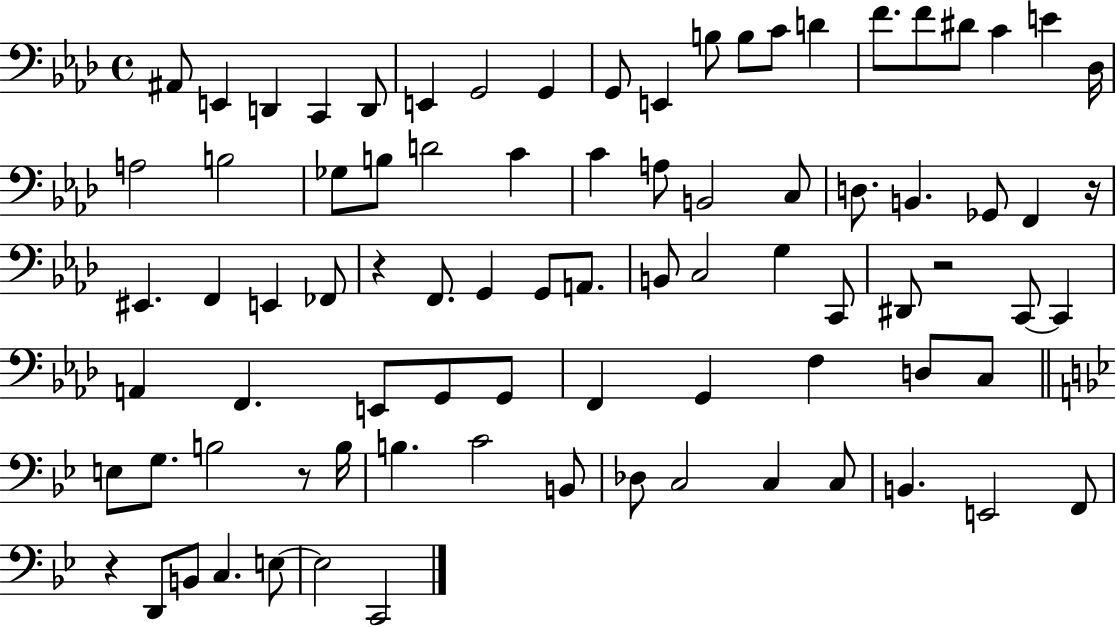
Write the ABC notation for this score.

X:1
T:
M:C
L:1/8
K:Ab clef=bass
^A,, =E,,2 =D,,2 C,,2 =D,, | =E,,2 G,,4 G,,2 | G,, =E,,2 =B, =B, C =D2 | F3/2 F ^D C2 =E2 _D,/2 |
=A,4 =B,4 | _G, =B, =D4 C2 | C2 =A, =B,,4 C, | =D,3/2 =B,,3 _G,, F,,2 z/2 |
^E,,3 F,,2 =E,,2 _F,, | z2 F,,3/2 G,,2 G,, =A,,3/2 | =B,, C,4 G,2 C,, | ^D,, z4 C,,- C,,2 |
=A,,2 F,,3 =E,, G,, G,, | F,,2 G,,2 F,2 =D, C, ||
K:Gm clef=bass
=E, G,3/2 =B,4 z =B,/2 | =B,3 C4 =B,, | _D, C,4 C,2 C, | =B,,3 =E,,4 F,, |
z2 D,, =B,, C,3 =E,- | =E,4 C,,4 |]